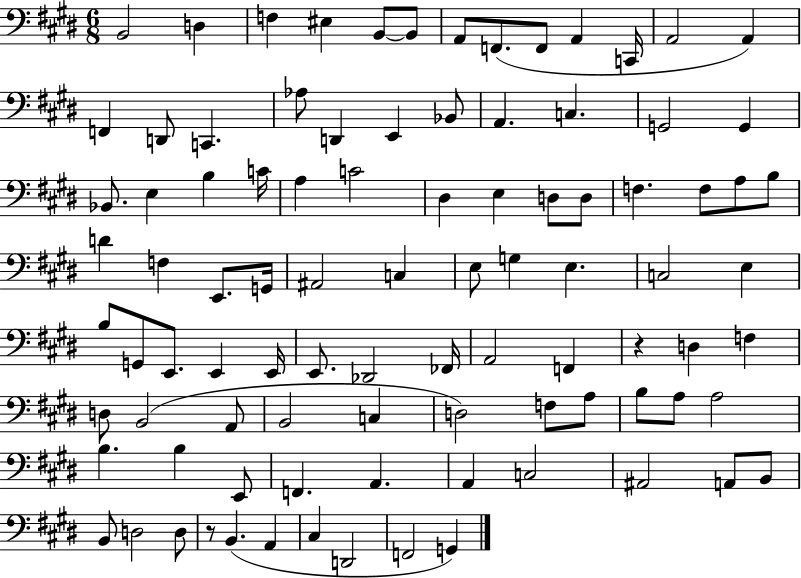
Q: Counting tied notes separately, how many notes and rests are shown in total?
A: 93